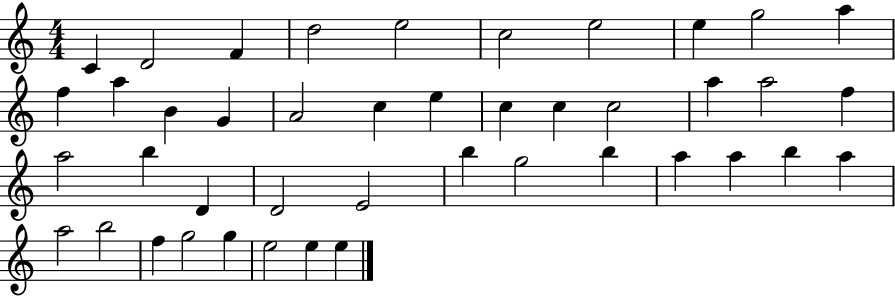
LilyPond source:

{
  \clef treble
  \numericTimeSignature
  \time 4/4
  \key c \major
  c'4 d'2 f'4 | d''2 e''2 | c''2 e''2 | e''4 g''2 a''4 | \break f''4 a''4 b'4 g'4 | a'2 c''4 e''4 | c''4 c''4 c''2 | a''4 a''2 f''4 | \break a''2 b''4 d'4 | d'2 e'2 | b''4 g''2 b''4 | a''4 a''4 b''4 a''4 | \break a''2 b''2 | f''4 g''2 g''4 | e''2 e''4 e''4 | \bar "|."
}